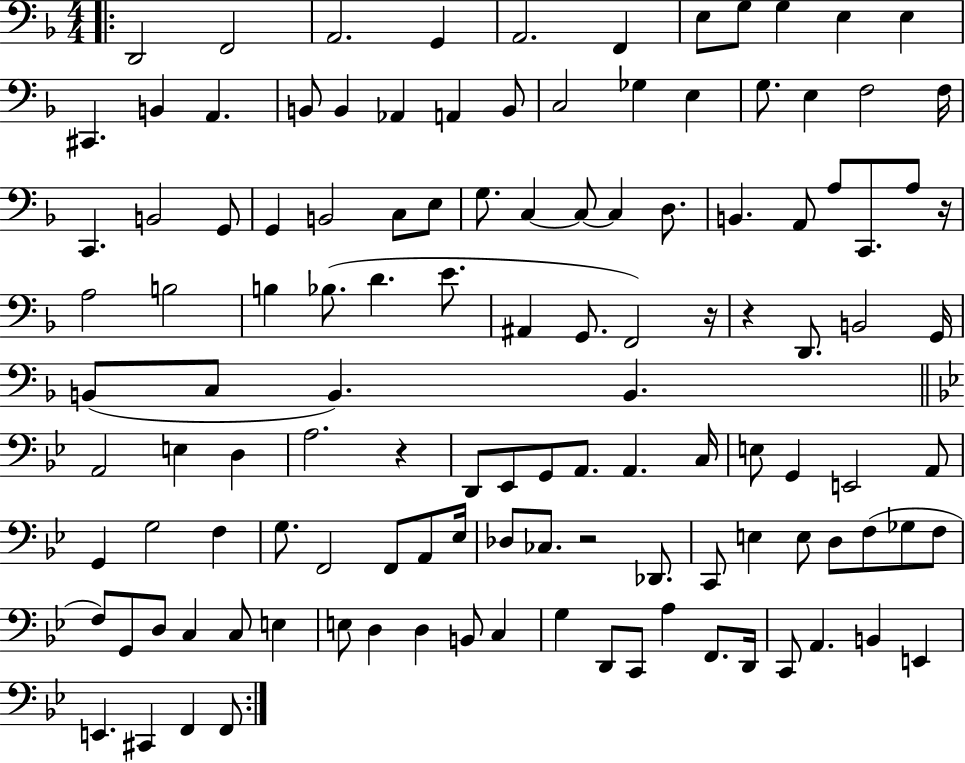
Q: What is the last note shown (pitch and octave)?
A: F2